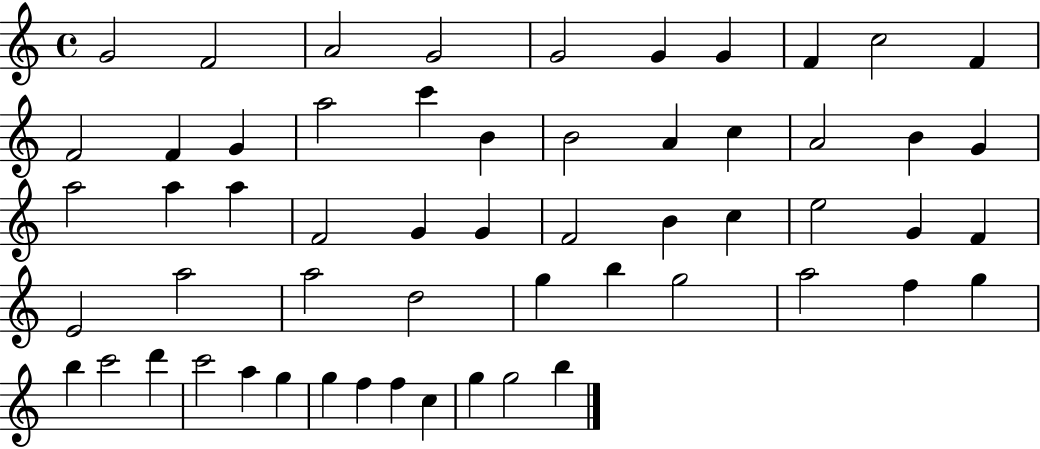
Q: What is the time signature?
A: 4/4